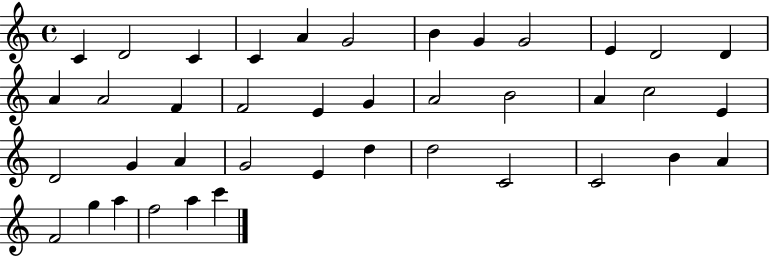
{
  \clef treble
  \time 4/4
  \defaultTimeSignature
  \key c \major
  c'4 d'2 c'4 | c'4 a'4 g'2 | b'4 g'4 g'2 | e'4 d'2 d'4 | \break a'4 a'2 f'4 | f'2 e'4 g'4 | a'2 b'2 | a'4 c''2 e'4 | \break d'2 g'4 a'4 | g'2 e'4 d''4 | d''2 c'2 | c'2 b'4 a'4 | \break f'2 g''4 a''4 | f''2 a''4 c'''4 | \bar "|."
}